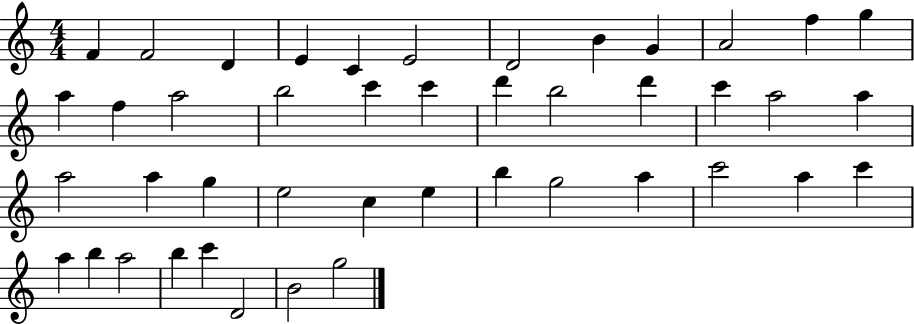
F4/q F4/h D4/q E4/q C4/q E4/h D4/h B4/q G4/q A4/h F5/q G5/q A5/q F5/q A5/h B5/h C6/q C6/q D6/q B5/h D6/q C6/q A5/h A5/q A5/h A5/q G5/q E5/h C5/q E5/q B5/q G5/h A5/q C6/h A5/q C6/q A5/q B5/q A5/h B5/q C6/q D4/h B4/h G5/h